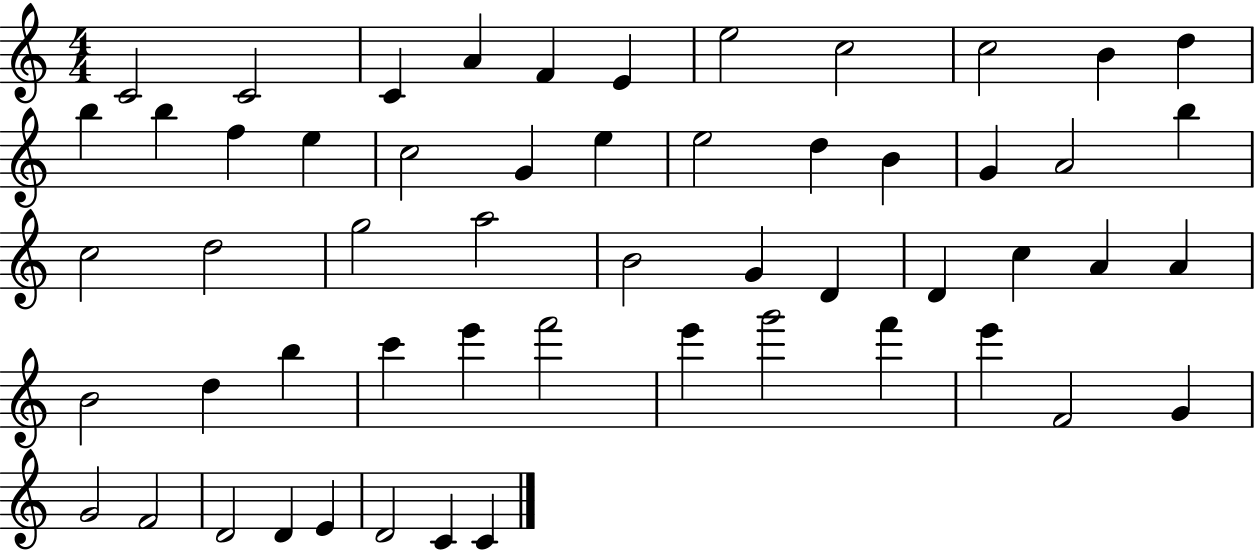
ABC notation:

X:1
T:
M:4/4
L:1/8
K:C
C4 C4 | C2 A2 F2 E2 | e4 c4 | c4 B2 d2 |
b2 b2 f2 e2 | c4 G2 e2 | e4 d2 B2 | G2 A4 b2 |
c4 d4 | g4 a4 | B4 G2 D2 | D2 c2 A2 A2 |
B4 d2 b2 | c'2 e'2 f'4 | e'2 g'4 f'2 | e'2 F4 G2 |
G4 F4 | D4 D2 E2 | D4 C2 C2 |]